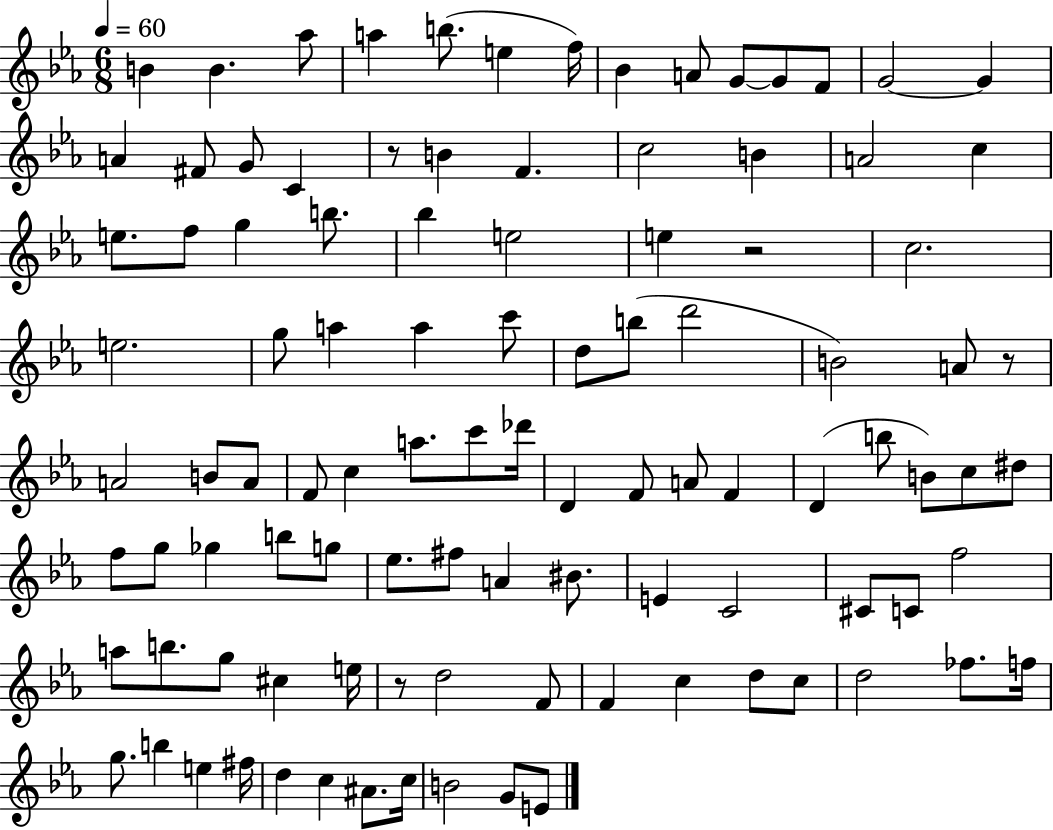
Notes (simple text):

B4/q B4/q. Ab5/e A5/q B5/e. E5/q F5/s Bb4/q A4/e G4/e G4/e F4/e G4/h G4/q A4/q F#4/e G4/e C4/q R/e B4/q F4/q. C5/h B4/q A4/h C5/q E5/e. F5/e G5/q B5/e. Bb5/q E5/h E5/q R/h C5/h. E5/h. G5/e A5/q A5/q C6/e D5/e B5/e D6/h B4/h A4/e R/e A4/h B4/e A4/e F4/e C5/q A5/e. C6/e Db6/s D4/q F4/e A4/e F4/q D4/q B5/e B4/e C5/e D#5/e F5/e G5/e Gb5/q B5/e G5/e Eb5/e. F#5/e A4/q B#4/e. E4/q C4/h C#4/e C4/e F5/h A5/e B5/e. G5/e C#5/q E5/s R/e D5/h F4/e F4/q C5/q D5/e C5/e D5/h Fb5/e. F5/s G5/e. B5/q E5/q F#5/s D5/q C5/q A#4/e. C5/s B4/h G4/e E4/e